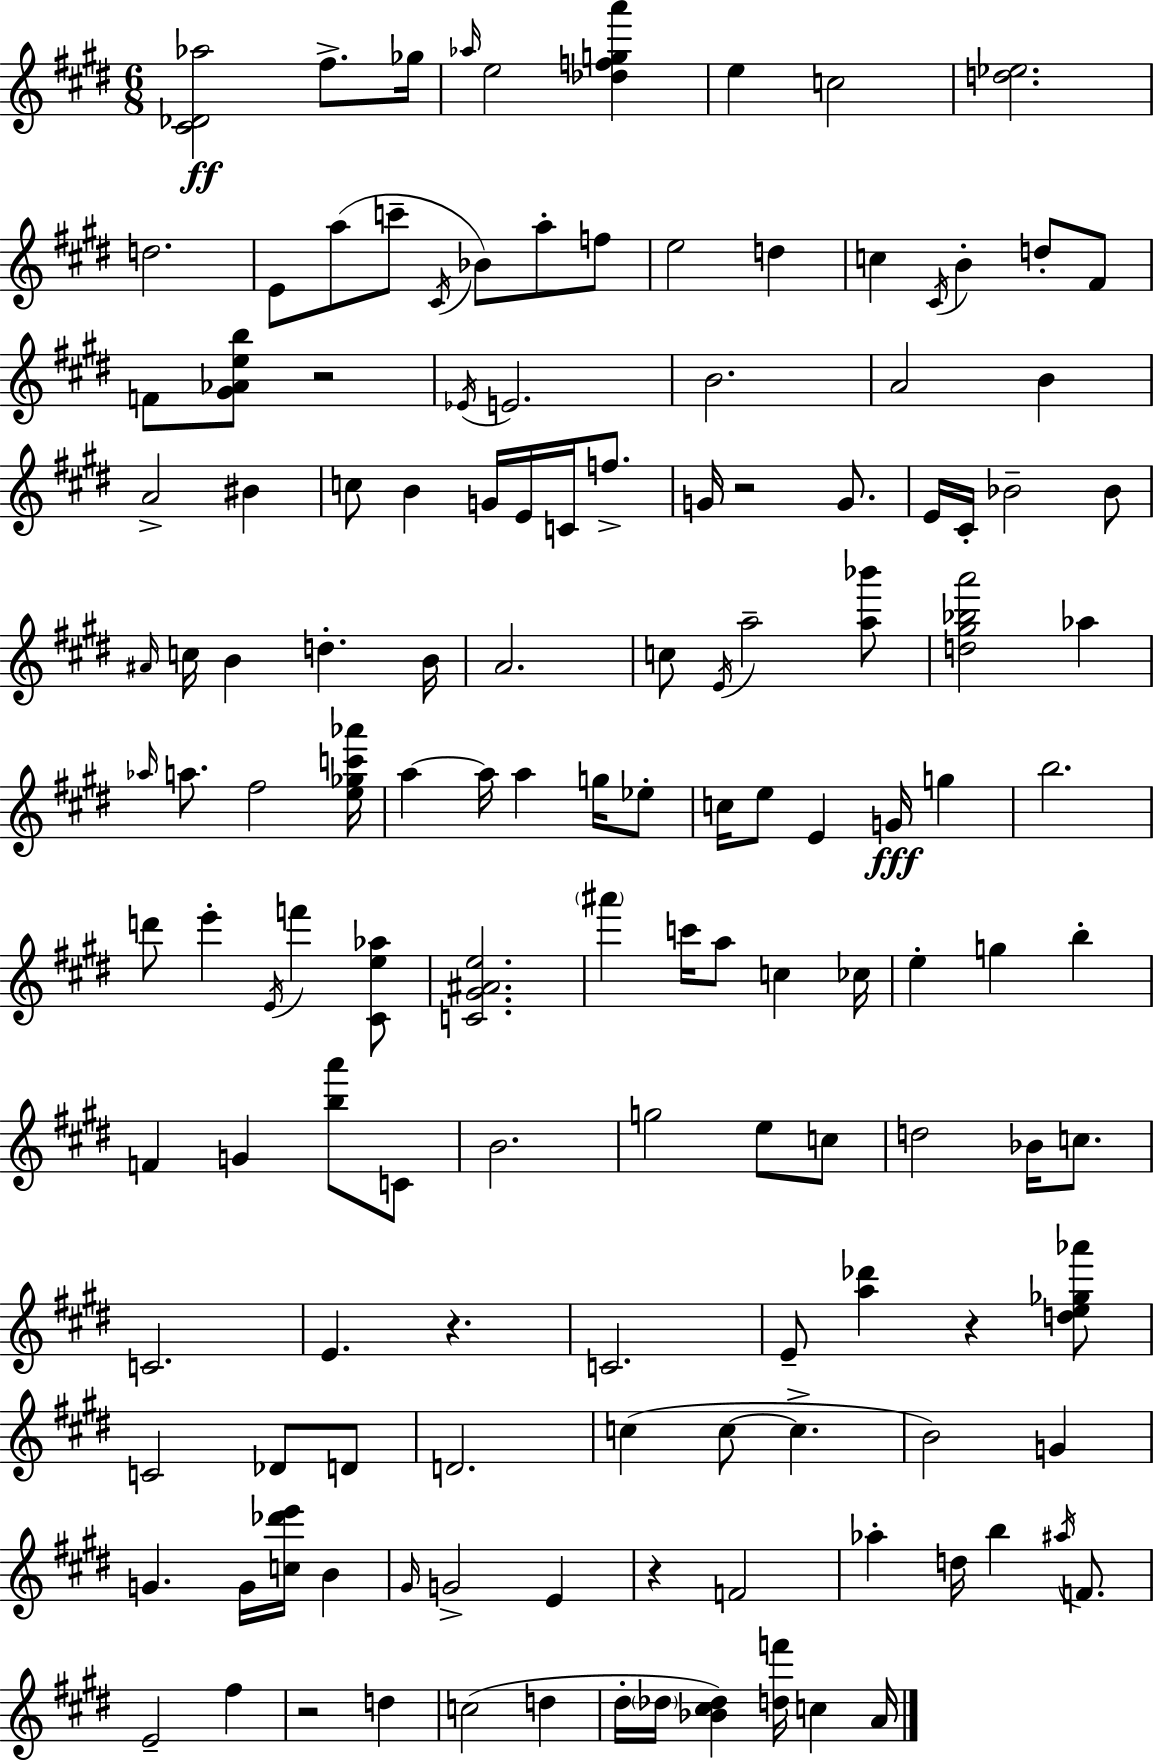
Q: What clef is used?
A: treble